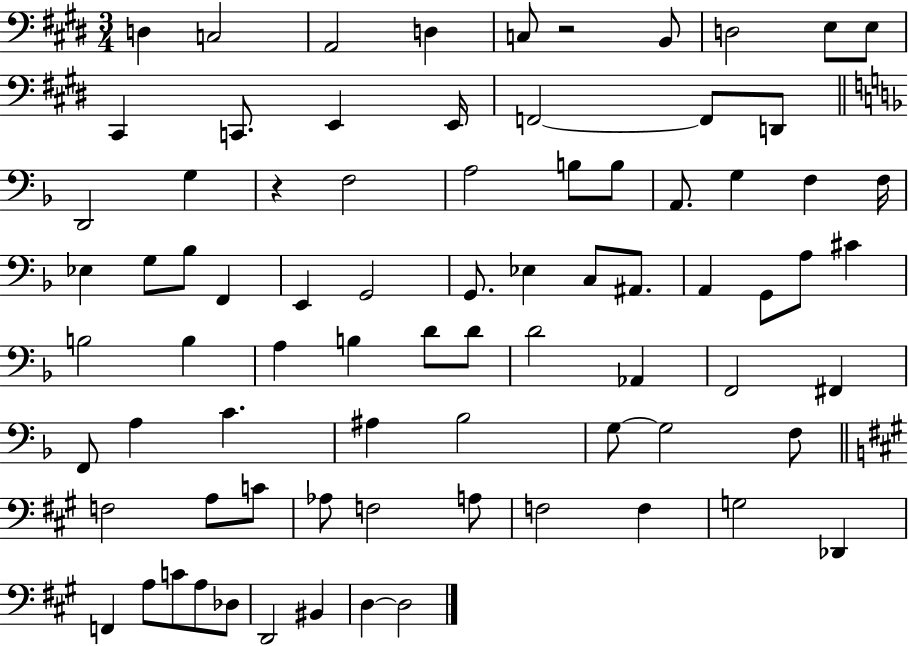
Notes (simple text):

D3/q C3/h A2/h D3/q C3/e R/h B2/e D3/h E3/e E3/e C#2/q C2/e. E2/q E2/s F2/h F2/e D2/e D2/h G3/q R/q F3/h A3/h B3/e B3/e A2/e. G3/q F3/q F3/s Eb3/q G3/e Bb3/e F2/q E2/q G2/h G2/e. Eb3/q C3/e A#2/e. A2/q G2/e A3/e C#4/q B3/h B3/q A3/q B3/q D4/e D4/e D4/h Ab2/q F2/h F#2/q F2/e A3/q C4/q. A#3/q Bb3/h G3/e G3/h F3/e F3/h A3/e C4/e Ab3/e F3/h A3/e F3/h F3/q G3/h Db2/q F2/q A3/e C4/e A3/e Db3/e D2/h B#2/q D3/q D3/h